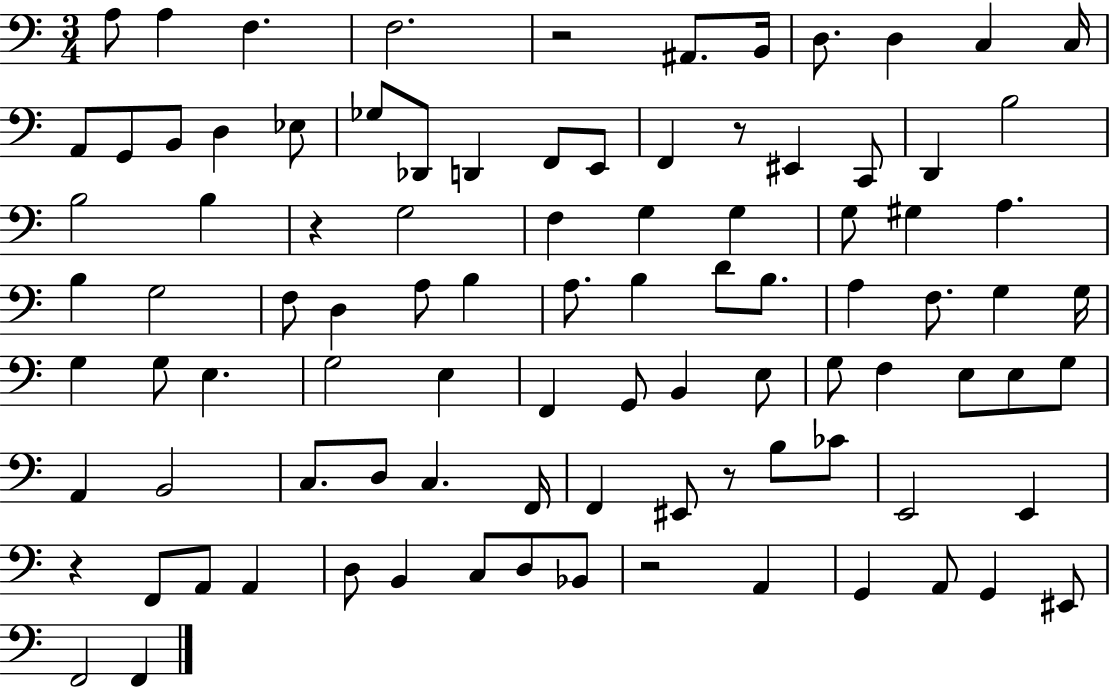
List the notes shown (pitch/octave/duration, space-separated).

A3/e A3/q F3/q. F3/h. R/h A#2/e. B2/s D3/e. D3/q C3/q C3/s A2/e G2/e B2/e D3/q Eb3/e Gb3/e Db2/e D2/q F2/e E2/e F2/q R/e E#2/q C2/e D2/q B3/h B3/h B3/q R/q G3/h F3/q G3/q G3/q G3/e G#3/q A3/q. B3/q G3/h F3/e D3/q A3/e B3/q A3/e. B3/q D4/e B3/e. A3/q F3/e. G3/q G3/s G3/q G3/e E3/q. G3/h E3/q F2/q G2/e B2/q E3/e G3/e F3/q E3/e E3/e G3/e A2/q B2/h C3/e. D3/e C3/q. F2/s F2/q E#2/e R/e B3/e Cb4/e E2/h E2/q R/q F2/e A2/e A2/q D3/e B2/q C3/e D3/e Bb2/e R/h A2/q G2/q A2/e G2/q E#2/e F2/h F2/q